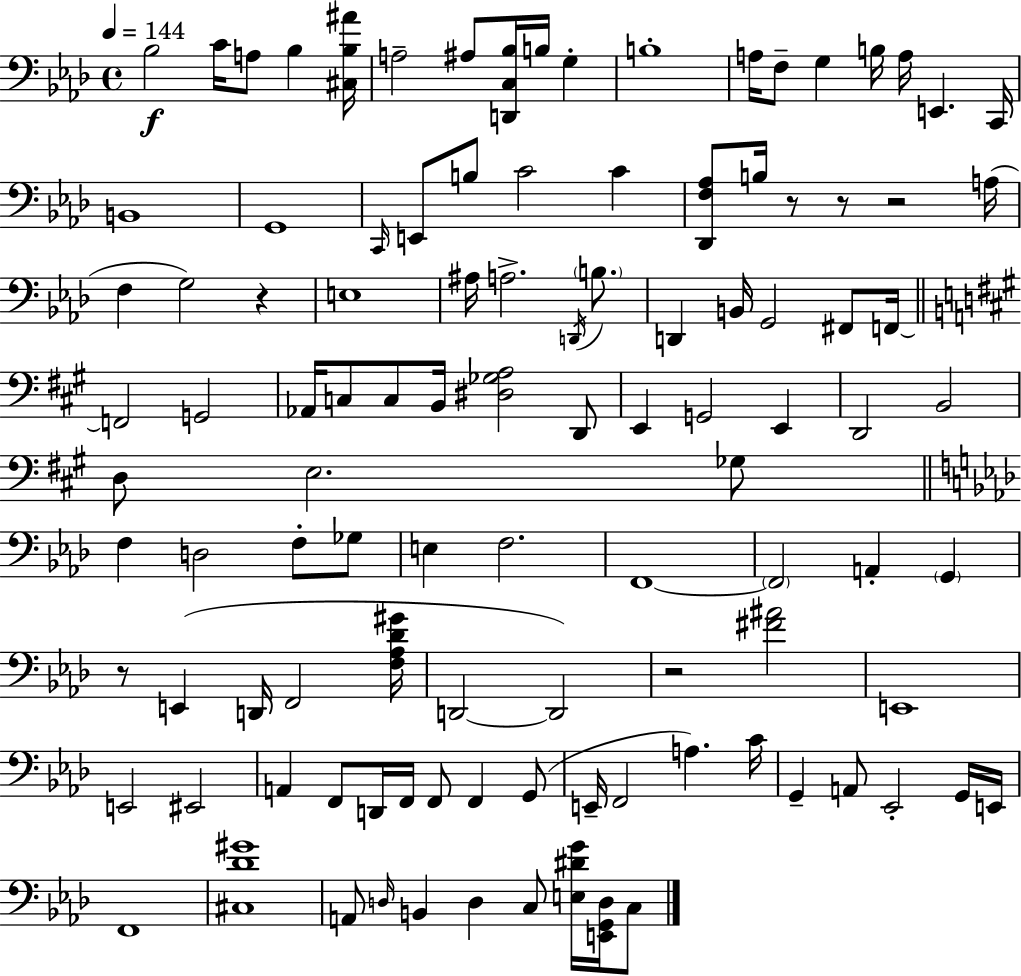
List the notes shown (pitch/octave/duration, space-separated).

Bb3/h C4/s A3/e Bb3/q [C#3,Bb3,A#4]/s A3/h A#3/e [D2,C3,Bb3]/s B3/s G3/q B3/w A3/s F3/e G3/q B3/s A3/s E2/q. C2/s B2/w G2/w {C2/s} E2/e B3/e C4/h C4/q [Db2,F3,Ab3]/e B3/s R/e R/e R/h A3/s F3/q G3/h R/q E3/w A#3/s A3/h. {D2/s} B3/e. D2/q B2/s G2/h F#2/e F2/s F2/h G2/h Ab2/s C3/e C3/e B2/s [D#3,Gb3,A3]/h D2/e E2/q G2/h E2/q D2/h B2/h D3/e E3/h. Gb3/e F3/q D3/h F3/e Gb3/e E3/q F3/h. F2/w F2/h A2/q G2/q R/e E2/q D2/s F2/h [F3,Ab3,Db4,G#4]/s D2/h D2/h R/h [F#4,A#4]/h E2/w E2/h E#2/h A2/q F2/e D2/s F2/s F2/e F2/q G2/e E2/s F2/h A3/q. C4/s G2/q A2/e Eb2/h G2/s E2/s F2/w [C#3,Db4,G#4]/w A2/e {D3/s} B2/q D3/q C3/e [E3,D#4,G4]/s [E2,G2,D3]/s C3/e